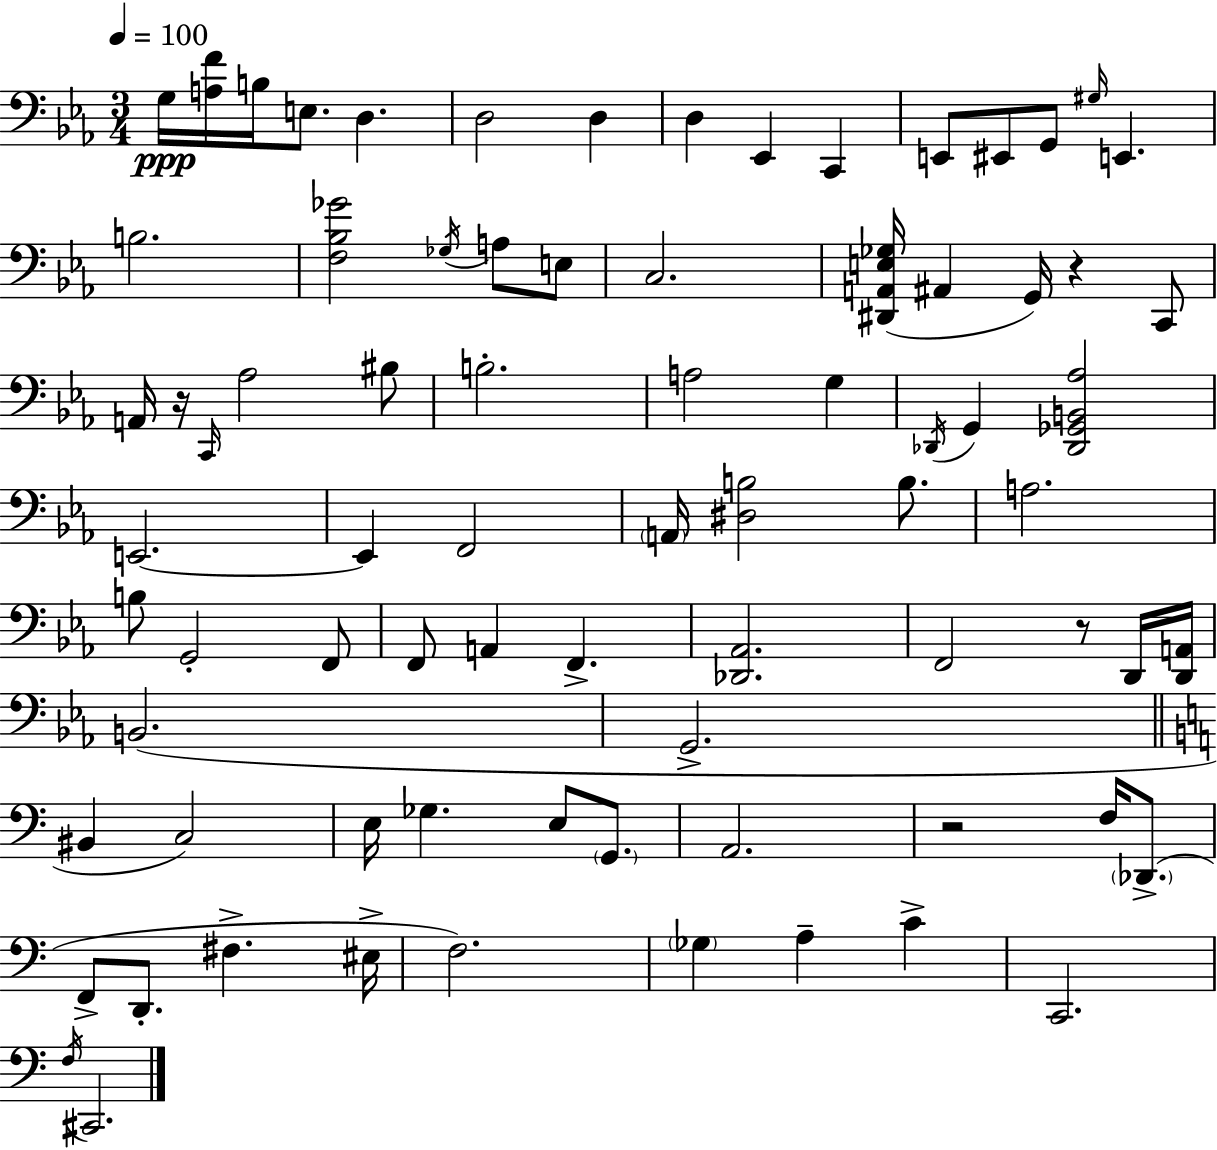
X:1
T:
M:3/4
L:1/8
Q:1/4=100
K:Eb clef=bass
!ppp!G,/2 [=A,F]/2 =B,/2 =E,3/2 D,3 | D,4 D,2 | D,2 E,,2 C,,2 | =E,, ^E,, G,, {^G,/2} =E,,3 |
=B,6 | [F,B,_G]4 {/_G,/2} =A, =E, | C,6 | ([^D,,=A,,=E,_G,]/2 ^A,,2 =G,,/2) z2 C,, |
=A,,/2 z/2 {C,,/2} _A,4 ^B, | .=B,6 | =A,4 G,2 | {/_D,,/2} G,,2 [_D,,_G,,=B,,A,]4 |
=E,,6- | =E,,2 F,,4 | =A,,/2 [^D,=B,]4 =B,3/2 | =A,6 |
=B, .G,,4 F,, | F,, =A,,2 !accent!F,,3 | [_D,,A,,]6 | F,,4 z D,,/2 [D,,=A,,]/2 |
(=B,,6 | !accent!G,,6 ||
K:C clef=bass
^B,,2 C,4) | E,/2 _G,3 E, =G,,3/2 | A,,6 | z4 F,/2 (!accent!_D,,3/2 |
!accent!F,, .D,,3/2 !accent!^F,3 !accent!^E,/2 | F,6) | _G,2 !tenuto!A,2 !accent!C2 | C,,6 |
{/F,/2} ^C,,6 |]